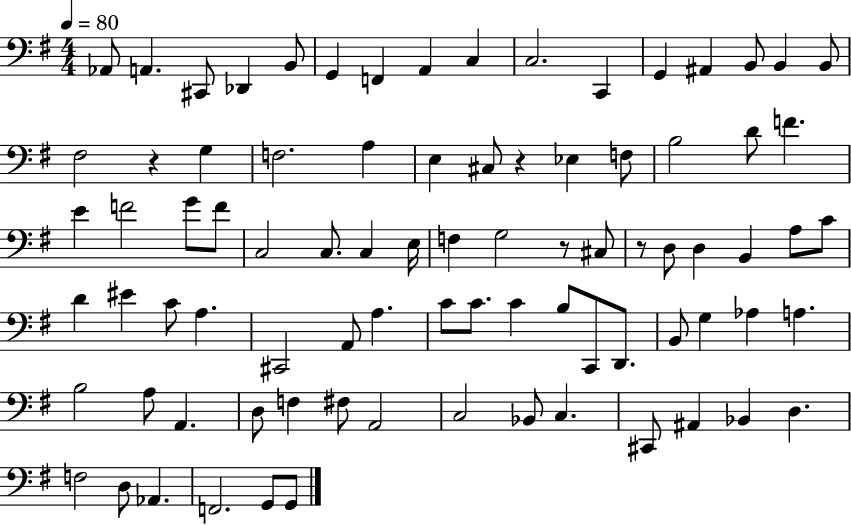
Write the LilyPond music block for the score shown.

{
  \clef bass
  \numericTimeSignature
  \time 4/4
  \key g \major
  \tempo 4 = 80
  aes,8 a,4. cis,8 des,4 b,8 | g,4 f,4 a,4 c4 | c2. c,4 | g,4 ais,4 b,8 b,4 b,8 | \break fis2 r4 g4 | f2. a4 | e4 cis8 r4 ees4 f8 | b2 d'8 f'4. | \break e'4 f'2 g'8 f'8 | c2 c8. c4 e16 | f4 g2 r8 cis8 | r8 d8 d4 b,4 a8 c'8 | \break d'4 eis'4 c'8 a4. | cis,2 a,8 a4. | c'8 c'8. c'4 b8 c,8 d,8. | b,8 g4 aes4 a4. | \break b2 a8 a,4. | d8 f4 fis8 a,2 | c2 bes,8 c4. | cis,8 ais,4 bes,4 d4. | \break f2 d8 aes,4. | f,2. g,8 g,8 | \bar "|."
}